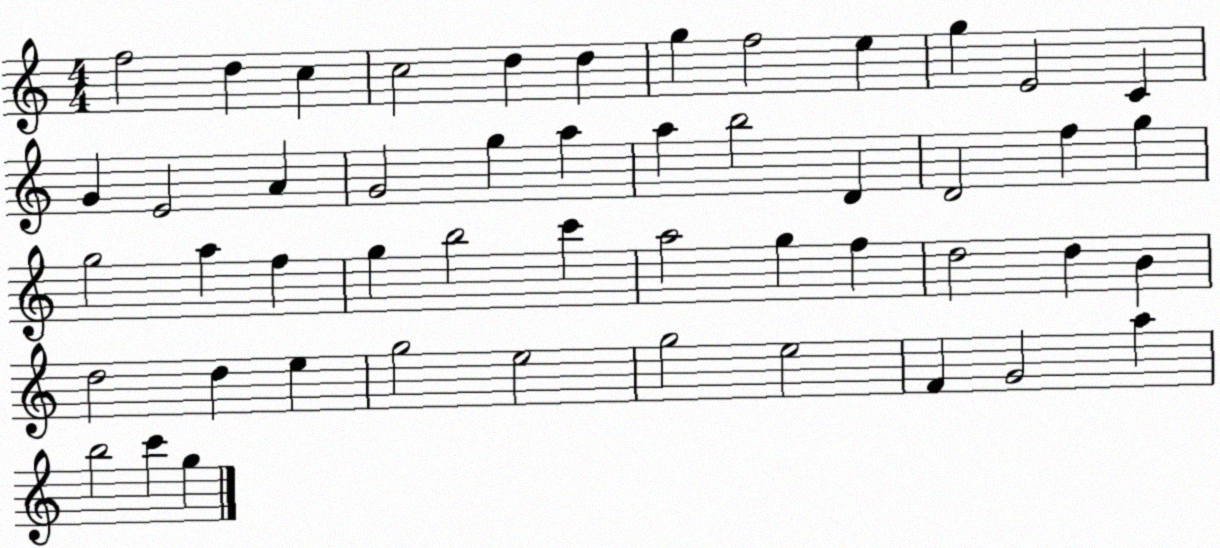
X:1
T:
M:4/4
L:1/8
K:C
f4 d2 c2 | c4 d2 d2 | g2 f4 e2 | g2 E4 C2 |
G2 E4 A2 | G4 g2 a2 | a2 b4 D2 | D4 f2 g2 |
g4 a2 f2 | g2 b4 c'2 | a4 g2 f2 | d4 d2 B2 |
d4 d2 e2 | g4 e4 | g4 e4 | F2 G4 a2 |
b4 c'2 g2 |]